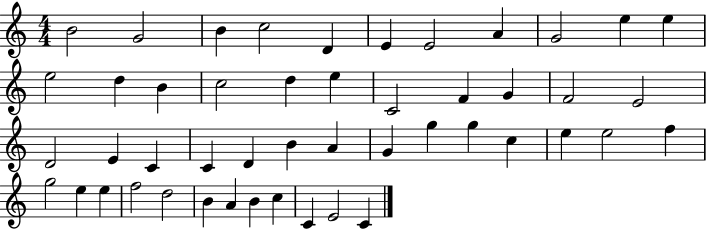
B4/h G4/h B4/q C5/h D4/q E4/q E4/h A4/q G4/h E5/q E5/q E5/h D5/q B4/q C5/h D5/q E5/q C4/h F4/q G4/q F4/h E4/h D4/h E4/q C4/q C4/q D4/q B4/q A4/q G4/q G5/q G5/q C5/q E5/q E5/h F5/q G5/h E5/q E5/q F5/h D5/h B4/q A4/q B4/q C5/q C4/q E4/h C4/q